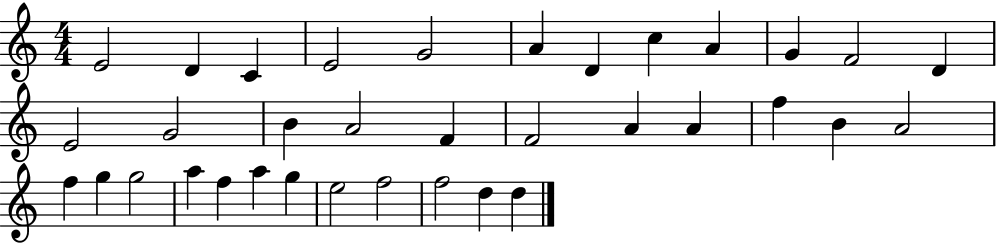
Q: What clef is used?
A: treble